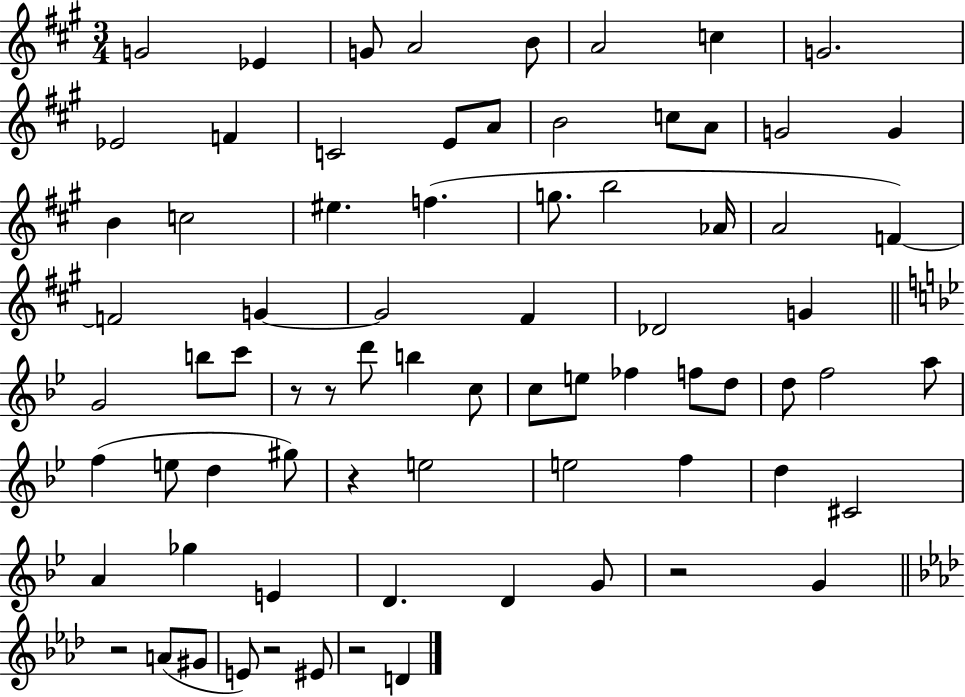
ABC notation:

X:1
T:
M:3/4
L:1/8
K:A
=G4 _E2 | =G A4 B | A4 =c2 | =G6 |
_E4 =F2 | =C4 E A | B4 =c A | =G4 =G2 |
B2 =c4 | ^e3 (=f3 | =g3/2 b4 _A/2 | A4 =F2-) |
=F4 =G2- | =G4 F2 | _D4 =G2 ||
K:Bb
G4 =b c' | z z d' =b2 c | c =e _f2 =f d | d f4 a |
(f2 =e d2 ^g) | z2 =e4 | =e4 f2 | d2 ^C4 |
A2 _g2 =E2 | D3 D2 G | z4 G2 ||
K:Ab
z4 (=A ^G | =E) z4 ^E | z4 =D2 |]